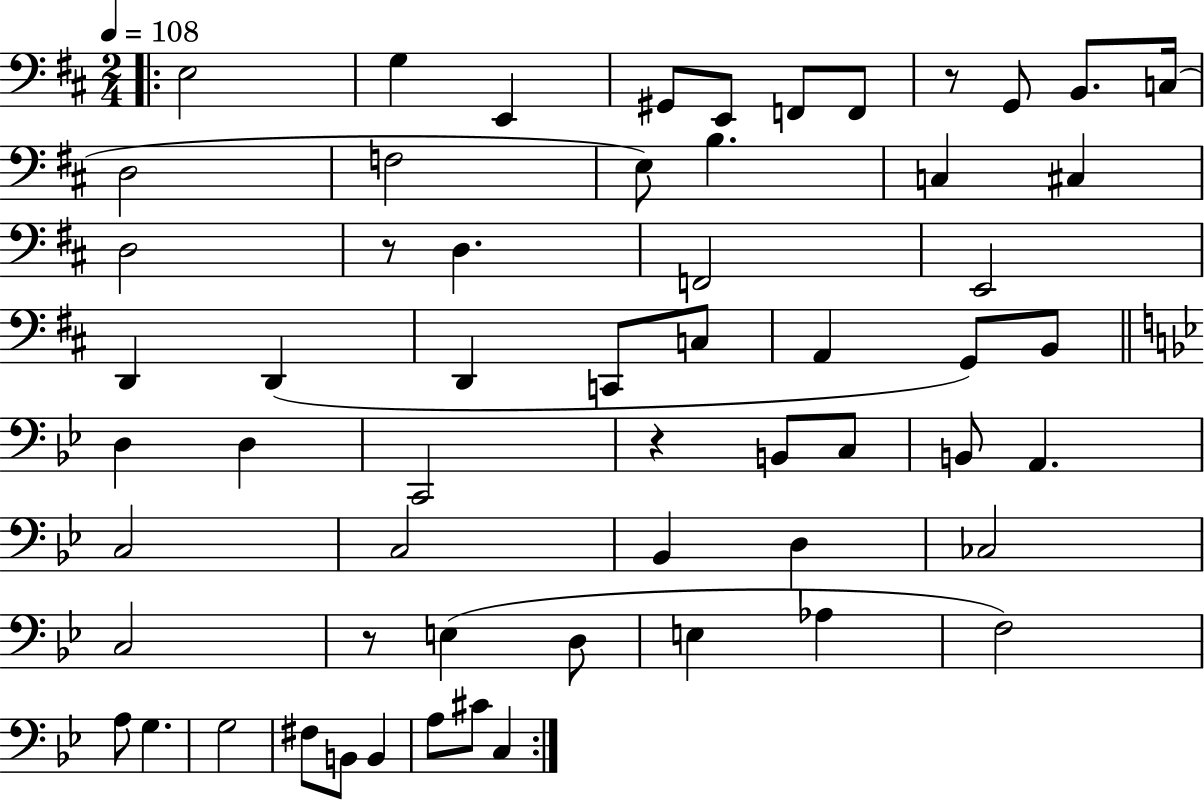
E3/h G3/q E2/q G#2/e E2/e F2/e F2/e R/e G2/e B2/e. C3/s D3/h F3/h E3/e B3/q. C3/q C#3/q D3/h R/e D3/q. F2/h E2/h D2/q D2/q D2/q C2/e C3/e A2/q G2/e B2/e D3/q D3/q C2/h R/q B2/e C3/e B2/e A2/q. C3/h C3/h Bb2/q D3/q Cb3/h C3/h R/e E3/q D3/e E3/q Ab3/q F3/h A3/e G3/q. G3/h F#3/e B2/e B2/q A3/e C#4/e C3/q